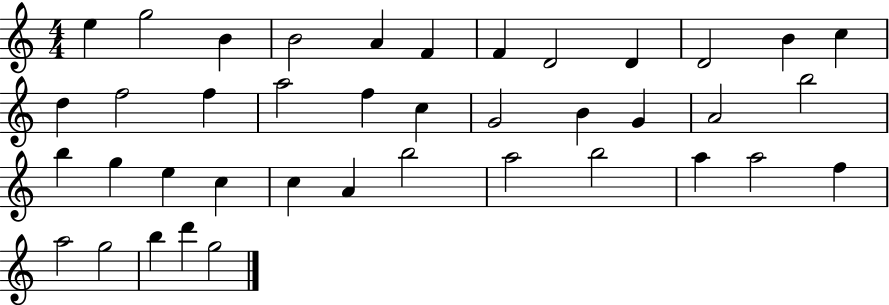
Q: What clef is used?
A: treble